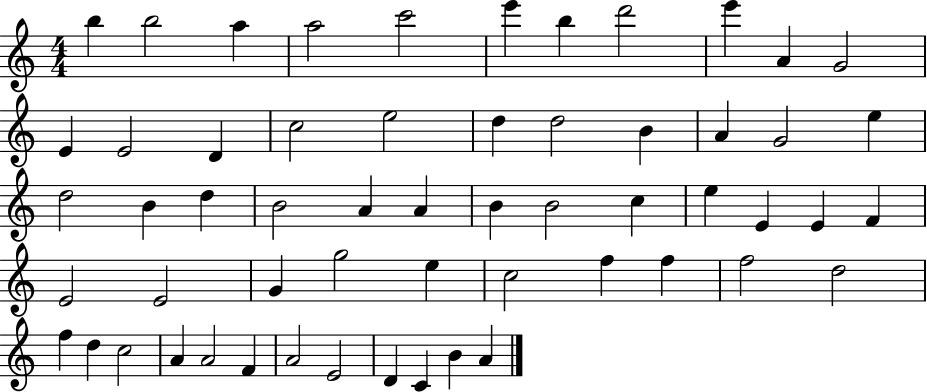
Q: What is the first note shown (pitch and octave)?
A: B5